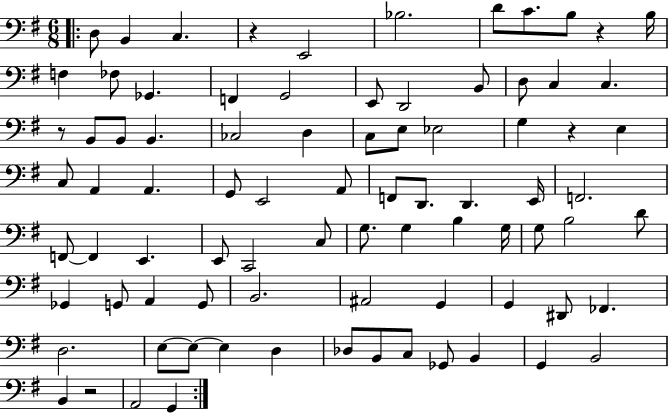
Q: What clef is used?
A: bass